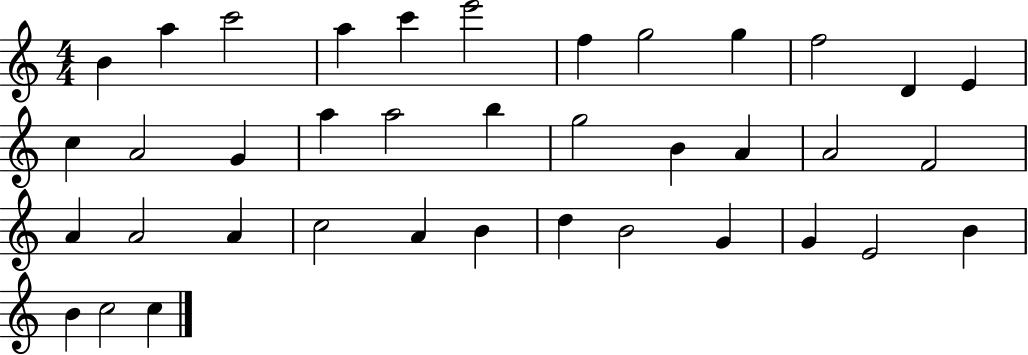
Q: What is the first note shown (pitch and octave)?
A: B4